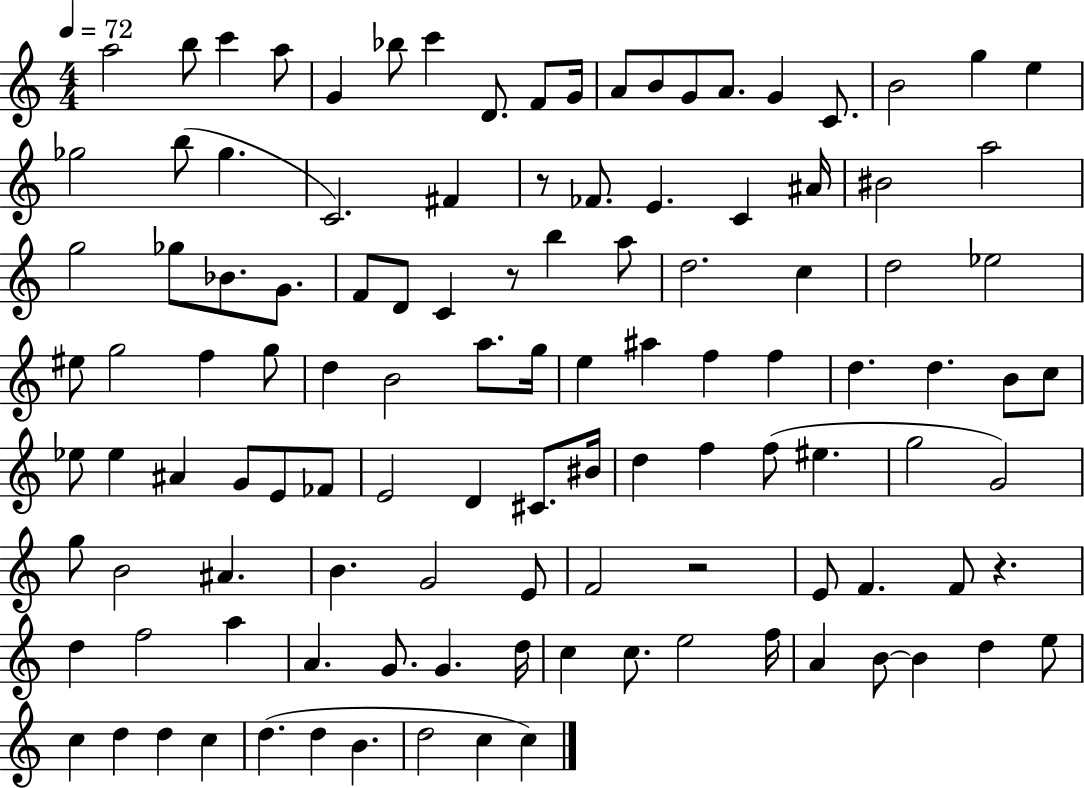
X:1
T:
M:4/4
L:1/8
Q:1/4=72
K:C
a4 b c'2 a | G2 _b c'2 D3/2 F G/2 | A B G A3/2 G2 C3/2 | B4 g2 e2 |
_g4 (b _g3 | C6) ^F2 | z _F3/2 E3 C2 ^A/2 | ^B4 a4 |
g4 _g _B3/2 =G3/2 | F D C2 z b2 a | d6 c2 | d4 _e4 |
^e g4 f2 g | d2 B4 a3/2 g/2 | e2 ^a2 f2 f2 | d3 d3 B c |
_e _e2 ^A2 G =E _F | E4 D2 ^C3/2 ^B/2 | d2 f2 (f ^e3 | g4 G4) |
g B4 ^A3 | B3 G4 E | F4 z4 | E F3 F z3 |
d2 f4 a2 | A3 G3/2 G3 d/2 | c2 c3/2 e4 f/2 | A2 B- B2 d2 e |
c2 d2 d2 c2 | (d3 d2 B3 | d4 c2 c2) |]